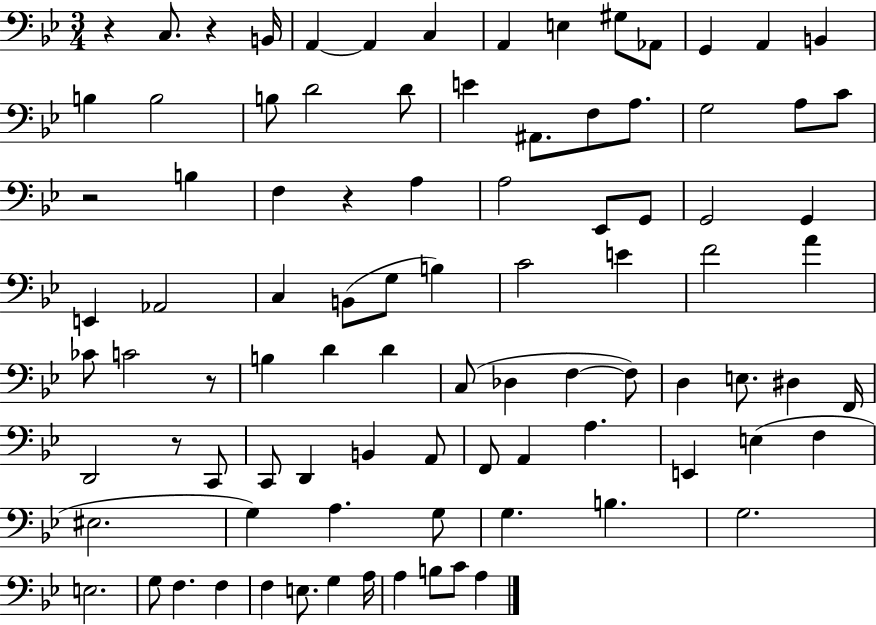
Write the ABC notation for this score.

X:1
T:
M:3/4
L:1/8
K:Bb clef=bass
z2 C,3/2 z2 =B,,/2 | A,,2- A,,2 C,2 | A,,2 =E,2 ^G, _A,, | G,,2 A,,2 =B,,2 |
=B,2 =B,4 | =B, D4 D | =E2 ^A,,3/2 F, =A,3/2 | G,4 A, C |
z4 =B,2 | F,2 z2 A,2 | A,4 E,, G,, | G,,4 G,,2 |
=E,,2 _A,,4 | C,2 (=B,, G, =B,2) | C4 =E2 | F4 A2 |
_C =C4 z | =B,2 D2 D2 | (C, _D,2 F,2- F,) | D,2 =E,3/2 ^D,2 F,,/2 |
D,,4 z C,, | C,, D,,2 =B,,2 A,, | F,, A,,2 A,3 | =E,,2 (=E,2 F,2 |
^E,6 | G,2) A,3 G, | G,3 =B,3 | G,6 |
=E,6 | G, F,3 F,2 | F,2 =E,3/2 G,2 A,/2 | A,2 =B, C A,2 |]